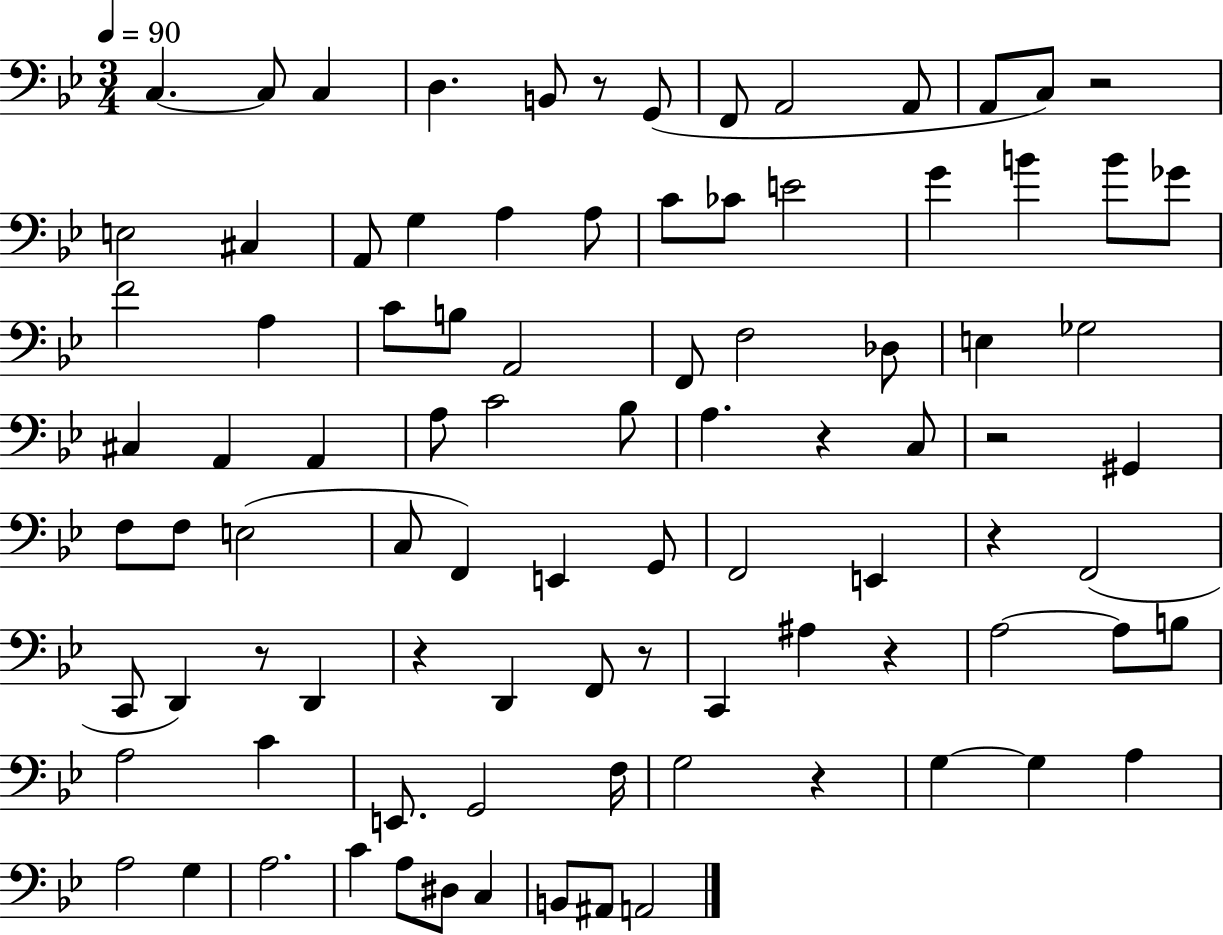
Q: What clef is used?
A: bass